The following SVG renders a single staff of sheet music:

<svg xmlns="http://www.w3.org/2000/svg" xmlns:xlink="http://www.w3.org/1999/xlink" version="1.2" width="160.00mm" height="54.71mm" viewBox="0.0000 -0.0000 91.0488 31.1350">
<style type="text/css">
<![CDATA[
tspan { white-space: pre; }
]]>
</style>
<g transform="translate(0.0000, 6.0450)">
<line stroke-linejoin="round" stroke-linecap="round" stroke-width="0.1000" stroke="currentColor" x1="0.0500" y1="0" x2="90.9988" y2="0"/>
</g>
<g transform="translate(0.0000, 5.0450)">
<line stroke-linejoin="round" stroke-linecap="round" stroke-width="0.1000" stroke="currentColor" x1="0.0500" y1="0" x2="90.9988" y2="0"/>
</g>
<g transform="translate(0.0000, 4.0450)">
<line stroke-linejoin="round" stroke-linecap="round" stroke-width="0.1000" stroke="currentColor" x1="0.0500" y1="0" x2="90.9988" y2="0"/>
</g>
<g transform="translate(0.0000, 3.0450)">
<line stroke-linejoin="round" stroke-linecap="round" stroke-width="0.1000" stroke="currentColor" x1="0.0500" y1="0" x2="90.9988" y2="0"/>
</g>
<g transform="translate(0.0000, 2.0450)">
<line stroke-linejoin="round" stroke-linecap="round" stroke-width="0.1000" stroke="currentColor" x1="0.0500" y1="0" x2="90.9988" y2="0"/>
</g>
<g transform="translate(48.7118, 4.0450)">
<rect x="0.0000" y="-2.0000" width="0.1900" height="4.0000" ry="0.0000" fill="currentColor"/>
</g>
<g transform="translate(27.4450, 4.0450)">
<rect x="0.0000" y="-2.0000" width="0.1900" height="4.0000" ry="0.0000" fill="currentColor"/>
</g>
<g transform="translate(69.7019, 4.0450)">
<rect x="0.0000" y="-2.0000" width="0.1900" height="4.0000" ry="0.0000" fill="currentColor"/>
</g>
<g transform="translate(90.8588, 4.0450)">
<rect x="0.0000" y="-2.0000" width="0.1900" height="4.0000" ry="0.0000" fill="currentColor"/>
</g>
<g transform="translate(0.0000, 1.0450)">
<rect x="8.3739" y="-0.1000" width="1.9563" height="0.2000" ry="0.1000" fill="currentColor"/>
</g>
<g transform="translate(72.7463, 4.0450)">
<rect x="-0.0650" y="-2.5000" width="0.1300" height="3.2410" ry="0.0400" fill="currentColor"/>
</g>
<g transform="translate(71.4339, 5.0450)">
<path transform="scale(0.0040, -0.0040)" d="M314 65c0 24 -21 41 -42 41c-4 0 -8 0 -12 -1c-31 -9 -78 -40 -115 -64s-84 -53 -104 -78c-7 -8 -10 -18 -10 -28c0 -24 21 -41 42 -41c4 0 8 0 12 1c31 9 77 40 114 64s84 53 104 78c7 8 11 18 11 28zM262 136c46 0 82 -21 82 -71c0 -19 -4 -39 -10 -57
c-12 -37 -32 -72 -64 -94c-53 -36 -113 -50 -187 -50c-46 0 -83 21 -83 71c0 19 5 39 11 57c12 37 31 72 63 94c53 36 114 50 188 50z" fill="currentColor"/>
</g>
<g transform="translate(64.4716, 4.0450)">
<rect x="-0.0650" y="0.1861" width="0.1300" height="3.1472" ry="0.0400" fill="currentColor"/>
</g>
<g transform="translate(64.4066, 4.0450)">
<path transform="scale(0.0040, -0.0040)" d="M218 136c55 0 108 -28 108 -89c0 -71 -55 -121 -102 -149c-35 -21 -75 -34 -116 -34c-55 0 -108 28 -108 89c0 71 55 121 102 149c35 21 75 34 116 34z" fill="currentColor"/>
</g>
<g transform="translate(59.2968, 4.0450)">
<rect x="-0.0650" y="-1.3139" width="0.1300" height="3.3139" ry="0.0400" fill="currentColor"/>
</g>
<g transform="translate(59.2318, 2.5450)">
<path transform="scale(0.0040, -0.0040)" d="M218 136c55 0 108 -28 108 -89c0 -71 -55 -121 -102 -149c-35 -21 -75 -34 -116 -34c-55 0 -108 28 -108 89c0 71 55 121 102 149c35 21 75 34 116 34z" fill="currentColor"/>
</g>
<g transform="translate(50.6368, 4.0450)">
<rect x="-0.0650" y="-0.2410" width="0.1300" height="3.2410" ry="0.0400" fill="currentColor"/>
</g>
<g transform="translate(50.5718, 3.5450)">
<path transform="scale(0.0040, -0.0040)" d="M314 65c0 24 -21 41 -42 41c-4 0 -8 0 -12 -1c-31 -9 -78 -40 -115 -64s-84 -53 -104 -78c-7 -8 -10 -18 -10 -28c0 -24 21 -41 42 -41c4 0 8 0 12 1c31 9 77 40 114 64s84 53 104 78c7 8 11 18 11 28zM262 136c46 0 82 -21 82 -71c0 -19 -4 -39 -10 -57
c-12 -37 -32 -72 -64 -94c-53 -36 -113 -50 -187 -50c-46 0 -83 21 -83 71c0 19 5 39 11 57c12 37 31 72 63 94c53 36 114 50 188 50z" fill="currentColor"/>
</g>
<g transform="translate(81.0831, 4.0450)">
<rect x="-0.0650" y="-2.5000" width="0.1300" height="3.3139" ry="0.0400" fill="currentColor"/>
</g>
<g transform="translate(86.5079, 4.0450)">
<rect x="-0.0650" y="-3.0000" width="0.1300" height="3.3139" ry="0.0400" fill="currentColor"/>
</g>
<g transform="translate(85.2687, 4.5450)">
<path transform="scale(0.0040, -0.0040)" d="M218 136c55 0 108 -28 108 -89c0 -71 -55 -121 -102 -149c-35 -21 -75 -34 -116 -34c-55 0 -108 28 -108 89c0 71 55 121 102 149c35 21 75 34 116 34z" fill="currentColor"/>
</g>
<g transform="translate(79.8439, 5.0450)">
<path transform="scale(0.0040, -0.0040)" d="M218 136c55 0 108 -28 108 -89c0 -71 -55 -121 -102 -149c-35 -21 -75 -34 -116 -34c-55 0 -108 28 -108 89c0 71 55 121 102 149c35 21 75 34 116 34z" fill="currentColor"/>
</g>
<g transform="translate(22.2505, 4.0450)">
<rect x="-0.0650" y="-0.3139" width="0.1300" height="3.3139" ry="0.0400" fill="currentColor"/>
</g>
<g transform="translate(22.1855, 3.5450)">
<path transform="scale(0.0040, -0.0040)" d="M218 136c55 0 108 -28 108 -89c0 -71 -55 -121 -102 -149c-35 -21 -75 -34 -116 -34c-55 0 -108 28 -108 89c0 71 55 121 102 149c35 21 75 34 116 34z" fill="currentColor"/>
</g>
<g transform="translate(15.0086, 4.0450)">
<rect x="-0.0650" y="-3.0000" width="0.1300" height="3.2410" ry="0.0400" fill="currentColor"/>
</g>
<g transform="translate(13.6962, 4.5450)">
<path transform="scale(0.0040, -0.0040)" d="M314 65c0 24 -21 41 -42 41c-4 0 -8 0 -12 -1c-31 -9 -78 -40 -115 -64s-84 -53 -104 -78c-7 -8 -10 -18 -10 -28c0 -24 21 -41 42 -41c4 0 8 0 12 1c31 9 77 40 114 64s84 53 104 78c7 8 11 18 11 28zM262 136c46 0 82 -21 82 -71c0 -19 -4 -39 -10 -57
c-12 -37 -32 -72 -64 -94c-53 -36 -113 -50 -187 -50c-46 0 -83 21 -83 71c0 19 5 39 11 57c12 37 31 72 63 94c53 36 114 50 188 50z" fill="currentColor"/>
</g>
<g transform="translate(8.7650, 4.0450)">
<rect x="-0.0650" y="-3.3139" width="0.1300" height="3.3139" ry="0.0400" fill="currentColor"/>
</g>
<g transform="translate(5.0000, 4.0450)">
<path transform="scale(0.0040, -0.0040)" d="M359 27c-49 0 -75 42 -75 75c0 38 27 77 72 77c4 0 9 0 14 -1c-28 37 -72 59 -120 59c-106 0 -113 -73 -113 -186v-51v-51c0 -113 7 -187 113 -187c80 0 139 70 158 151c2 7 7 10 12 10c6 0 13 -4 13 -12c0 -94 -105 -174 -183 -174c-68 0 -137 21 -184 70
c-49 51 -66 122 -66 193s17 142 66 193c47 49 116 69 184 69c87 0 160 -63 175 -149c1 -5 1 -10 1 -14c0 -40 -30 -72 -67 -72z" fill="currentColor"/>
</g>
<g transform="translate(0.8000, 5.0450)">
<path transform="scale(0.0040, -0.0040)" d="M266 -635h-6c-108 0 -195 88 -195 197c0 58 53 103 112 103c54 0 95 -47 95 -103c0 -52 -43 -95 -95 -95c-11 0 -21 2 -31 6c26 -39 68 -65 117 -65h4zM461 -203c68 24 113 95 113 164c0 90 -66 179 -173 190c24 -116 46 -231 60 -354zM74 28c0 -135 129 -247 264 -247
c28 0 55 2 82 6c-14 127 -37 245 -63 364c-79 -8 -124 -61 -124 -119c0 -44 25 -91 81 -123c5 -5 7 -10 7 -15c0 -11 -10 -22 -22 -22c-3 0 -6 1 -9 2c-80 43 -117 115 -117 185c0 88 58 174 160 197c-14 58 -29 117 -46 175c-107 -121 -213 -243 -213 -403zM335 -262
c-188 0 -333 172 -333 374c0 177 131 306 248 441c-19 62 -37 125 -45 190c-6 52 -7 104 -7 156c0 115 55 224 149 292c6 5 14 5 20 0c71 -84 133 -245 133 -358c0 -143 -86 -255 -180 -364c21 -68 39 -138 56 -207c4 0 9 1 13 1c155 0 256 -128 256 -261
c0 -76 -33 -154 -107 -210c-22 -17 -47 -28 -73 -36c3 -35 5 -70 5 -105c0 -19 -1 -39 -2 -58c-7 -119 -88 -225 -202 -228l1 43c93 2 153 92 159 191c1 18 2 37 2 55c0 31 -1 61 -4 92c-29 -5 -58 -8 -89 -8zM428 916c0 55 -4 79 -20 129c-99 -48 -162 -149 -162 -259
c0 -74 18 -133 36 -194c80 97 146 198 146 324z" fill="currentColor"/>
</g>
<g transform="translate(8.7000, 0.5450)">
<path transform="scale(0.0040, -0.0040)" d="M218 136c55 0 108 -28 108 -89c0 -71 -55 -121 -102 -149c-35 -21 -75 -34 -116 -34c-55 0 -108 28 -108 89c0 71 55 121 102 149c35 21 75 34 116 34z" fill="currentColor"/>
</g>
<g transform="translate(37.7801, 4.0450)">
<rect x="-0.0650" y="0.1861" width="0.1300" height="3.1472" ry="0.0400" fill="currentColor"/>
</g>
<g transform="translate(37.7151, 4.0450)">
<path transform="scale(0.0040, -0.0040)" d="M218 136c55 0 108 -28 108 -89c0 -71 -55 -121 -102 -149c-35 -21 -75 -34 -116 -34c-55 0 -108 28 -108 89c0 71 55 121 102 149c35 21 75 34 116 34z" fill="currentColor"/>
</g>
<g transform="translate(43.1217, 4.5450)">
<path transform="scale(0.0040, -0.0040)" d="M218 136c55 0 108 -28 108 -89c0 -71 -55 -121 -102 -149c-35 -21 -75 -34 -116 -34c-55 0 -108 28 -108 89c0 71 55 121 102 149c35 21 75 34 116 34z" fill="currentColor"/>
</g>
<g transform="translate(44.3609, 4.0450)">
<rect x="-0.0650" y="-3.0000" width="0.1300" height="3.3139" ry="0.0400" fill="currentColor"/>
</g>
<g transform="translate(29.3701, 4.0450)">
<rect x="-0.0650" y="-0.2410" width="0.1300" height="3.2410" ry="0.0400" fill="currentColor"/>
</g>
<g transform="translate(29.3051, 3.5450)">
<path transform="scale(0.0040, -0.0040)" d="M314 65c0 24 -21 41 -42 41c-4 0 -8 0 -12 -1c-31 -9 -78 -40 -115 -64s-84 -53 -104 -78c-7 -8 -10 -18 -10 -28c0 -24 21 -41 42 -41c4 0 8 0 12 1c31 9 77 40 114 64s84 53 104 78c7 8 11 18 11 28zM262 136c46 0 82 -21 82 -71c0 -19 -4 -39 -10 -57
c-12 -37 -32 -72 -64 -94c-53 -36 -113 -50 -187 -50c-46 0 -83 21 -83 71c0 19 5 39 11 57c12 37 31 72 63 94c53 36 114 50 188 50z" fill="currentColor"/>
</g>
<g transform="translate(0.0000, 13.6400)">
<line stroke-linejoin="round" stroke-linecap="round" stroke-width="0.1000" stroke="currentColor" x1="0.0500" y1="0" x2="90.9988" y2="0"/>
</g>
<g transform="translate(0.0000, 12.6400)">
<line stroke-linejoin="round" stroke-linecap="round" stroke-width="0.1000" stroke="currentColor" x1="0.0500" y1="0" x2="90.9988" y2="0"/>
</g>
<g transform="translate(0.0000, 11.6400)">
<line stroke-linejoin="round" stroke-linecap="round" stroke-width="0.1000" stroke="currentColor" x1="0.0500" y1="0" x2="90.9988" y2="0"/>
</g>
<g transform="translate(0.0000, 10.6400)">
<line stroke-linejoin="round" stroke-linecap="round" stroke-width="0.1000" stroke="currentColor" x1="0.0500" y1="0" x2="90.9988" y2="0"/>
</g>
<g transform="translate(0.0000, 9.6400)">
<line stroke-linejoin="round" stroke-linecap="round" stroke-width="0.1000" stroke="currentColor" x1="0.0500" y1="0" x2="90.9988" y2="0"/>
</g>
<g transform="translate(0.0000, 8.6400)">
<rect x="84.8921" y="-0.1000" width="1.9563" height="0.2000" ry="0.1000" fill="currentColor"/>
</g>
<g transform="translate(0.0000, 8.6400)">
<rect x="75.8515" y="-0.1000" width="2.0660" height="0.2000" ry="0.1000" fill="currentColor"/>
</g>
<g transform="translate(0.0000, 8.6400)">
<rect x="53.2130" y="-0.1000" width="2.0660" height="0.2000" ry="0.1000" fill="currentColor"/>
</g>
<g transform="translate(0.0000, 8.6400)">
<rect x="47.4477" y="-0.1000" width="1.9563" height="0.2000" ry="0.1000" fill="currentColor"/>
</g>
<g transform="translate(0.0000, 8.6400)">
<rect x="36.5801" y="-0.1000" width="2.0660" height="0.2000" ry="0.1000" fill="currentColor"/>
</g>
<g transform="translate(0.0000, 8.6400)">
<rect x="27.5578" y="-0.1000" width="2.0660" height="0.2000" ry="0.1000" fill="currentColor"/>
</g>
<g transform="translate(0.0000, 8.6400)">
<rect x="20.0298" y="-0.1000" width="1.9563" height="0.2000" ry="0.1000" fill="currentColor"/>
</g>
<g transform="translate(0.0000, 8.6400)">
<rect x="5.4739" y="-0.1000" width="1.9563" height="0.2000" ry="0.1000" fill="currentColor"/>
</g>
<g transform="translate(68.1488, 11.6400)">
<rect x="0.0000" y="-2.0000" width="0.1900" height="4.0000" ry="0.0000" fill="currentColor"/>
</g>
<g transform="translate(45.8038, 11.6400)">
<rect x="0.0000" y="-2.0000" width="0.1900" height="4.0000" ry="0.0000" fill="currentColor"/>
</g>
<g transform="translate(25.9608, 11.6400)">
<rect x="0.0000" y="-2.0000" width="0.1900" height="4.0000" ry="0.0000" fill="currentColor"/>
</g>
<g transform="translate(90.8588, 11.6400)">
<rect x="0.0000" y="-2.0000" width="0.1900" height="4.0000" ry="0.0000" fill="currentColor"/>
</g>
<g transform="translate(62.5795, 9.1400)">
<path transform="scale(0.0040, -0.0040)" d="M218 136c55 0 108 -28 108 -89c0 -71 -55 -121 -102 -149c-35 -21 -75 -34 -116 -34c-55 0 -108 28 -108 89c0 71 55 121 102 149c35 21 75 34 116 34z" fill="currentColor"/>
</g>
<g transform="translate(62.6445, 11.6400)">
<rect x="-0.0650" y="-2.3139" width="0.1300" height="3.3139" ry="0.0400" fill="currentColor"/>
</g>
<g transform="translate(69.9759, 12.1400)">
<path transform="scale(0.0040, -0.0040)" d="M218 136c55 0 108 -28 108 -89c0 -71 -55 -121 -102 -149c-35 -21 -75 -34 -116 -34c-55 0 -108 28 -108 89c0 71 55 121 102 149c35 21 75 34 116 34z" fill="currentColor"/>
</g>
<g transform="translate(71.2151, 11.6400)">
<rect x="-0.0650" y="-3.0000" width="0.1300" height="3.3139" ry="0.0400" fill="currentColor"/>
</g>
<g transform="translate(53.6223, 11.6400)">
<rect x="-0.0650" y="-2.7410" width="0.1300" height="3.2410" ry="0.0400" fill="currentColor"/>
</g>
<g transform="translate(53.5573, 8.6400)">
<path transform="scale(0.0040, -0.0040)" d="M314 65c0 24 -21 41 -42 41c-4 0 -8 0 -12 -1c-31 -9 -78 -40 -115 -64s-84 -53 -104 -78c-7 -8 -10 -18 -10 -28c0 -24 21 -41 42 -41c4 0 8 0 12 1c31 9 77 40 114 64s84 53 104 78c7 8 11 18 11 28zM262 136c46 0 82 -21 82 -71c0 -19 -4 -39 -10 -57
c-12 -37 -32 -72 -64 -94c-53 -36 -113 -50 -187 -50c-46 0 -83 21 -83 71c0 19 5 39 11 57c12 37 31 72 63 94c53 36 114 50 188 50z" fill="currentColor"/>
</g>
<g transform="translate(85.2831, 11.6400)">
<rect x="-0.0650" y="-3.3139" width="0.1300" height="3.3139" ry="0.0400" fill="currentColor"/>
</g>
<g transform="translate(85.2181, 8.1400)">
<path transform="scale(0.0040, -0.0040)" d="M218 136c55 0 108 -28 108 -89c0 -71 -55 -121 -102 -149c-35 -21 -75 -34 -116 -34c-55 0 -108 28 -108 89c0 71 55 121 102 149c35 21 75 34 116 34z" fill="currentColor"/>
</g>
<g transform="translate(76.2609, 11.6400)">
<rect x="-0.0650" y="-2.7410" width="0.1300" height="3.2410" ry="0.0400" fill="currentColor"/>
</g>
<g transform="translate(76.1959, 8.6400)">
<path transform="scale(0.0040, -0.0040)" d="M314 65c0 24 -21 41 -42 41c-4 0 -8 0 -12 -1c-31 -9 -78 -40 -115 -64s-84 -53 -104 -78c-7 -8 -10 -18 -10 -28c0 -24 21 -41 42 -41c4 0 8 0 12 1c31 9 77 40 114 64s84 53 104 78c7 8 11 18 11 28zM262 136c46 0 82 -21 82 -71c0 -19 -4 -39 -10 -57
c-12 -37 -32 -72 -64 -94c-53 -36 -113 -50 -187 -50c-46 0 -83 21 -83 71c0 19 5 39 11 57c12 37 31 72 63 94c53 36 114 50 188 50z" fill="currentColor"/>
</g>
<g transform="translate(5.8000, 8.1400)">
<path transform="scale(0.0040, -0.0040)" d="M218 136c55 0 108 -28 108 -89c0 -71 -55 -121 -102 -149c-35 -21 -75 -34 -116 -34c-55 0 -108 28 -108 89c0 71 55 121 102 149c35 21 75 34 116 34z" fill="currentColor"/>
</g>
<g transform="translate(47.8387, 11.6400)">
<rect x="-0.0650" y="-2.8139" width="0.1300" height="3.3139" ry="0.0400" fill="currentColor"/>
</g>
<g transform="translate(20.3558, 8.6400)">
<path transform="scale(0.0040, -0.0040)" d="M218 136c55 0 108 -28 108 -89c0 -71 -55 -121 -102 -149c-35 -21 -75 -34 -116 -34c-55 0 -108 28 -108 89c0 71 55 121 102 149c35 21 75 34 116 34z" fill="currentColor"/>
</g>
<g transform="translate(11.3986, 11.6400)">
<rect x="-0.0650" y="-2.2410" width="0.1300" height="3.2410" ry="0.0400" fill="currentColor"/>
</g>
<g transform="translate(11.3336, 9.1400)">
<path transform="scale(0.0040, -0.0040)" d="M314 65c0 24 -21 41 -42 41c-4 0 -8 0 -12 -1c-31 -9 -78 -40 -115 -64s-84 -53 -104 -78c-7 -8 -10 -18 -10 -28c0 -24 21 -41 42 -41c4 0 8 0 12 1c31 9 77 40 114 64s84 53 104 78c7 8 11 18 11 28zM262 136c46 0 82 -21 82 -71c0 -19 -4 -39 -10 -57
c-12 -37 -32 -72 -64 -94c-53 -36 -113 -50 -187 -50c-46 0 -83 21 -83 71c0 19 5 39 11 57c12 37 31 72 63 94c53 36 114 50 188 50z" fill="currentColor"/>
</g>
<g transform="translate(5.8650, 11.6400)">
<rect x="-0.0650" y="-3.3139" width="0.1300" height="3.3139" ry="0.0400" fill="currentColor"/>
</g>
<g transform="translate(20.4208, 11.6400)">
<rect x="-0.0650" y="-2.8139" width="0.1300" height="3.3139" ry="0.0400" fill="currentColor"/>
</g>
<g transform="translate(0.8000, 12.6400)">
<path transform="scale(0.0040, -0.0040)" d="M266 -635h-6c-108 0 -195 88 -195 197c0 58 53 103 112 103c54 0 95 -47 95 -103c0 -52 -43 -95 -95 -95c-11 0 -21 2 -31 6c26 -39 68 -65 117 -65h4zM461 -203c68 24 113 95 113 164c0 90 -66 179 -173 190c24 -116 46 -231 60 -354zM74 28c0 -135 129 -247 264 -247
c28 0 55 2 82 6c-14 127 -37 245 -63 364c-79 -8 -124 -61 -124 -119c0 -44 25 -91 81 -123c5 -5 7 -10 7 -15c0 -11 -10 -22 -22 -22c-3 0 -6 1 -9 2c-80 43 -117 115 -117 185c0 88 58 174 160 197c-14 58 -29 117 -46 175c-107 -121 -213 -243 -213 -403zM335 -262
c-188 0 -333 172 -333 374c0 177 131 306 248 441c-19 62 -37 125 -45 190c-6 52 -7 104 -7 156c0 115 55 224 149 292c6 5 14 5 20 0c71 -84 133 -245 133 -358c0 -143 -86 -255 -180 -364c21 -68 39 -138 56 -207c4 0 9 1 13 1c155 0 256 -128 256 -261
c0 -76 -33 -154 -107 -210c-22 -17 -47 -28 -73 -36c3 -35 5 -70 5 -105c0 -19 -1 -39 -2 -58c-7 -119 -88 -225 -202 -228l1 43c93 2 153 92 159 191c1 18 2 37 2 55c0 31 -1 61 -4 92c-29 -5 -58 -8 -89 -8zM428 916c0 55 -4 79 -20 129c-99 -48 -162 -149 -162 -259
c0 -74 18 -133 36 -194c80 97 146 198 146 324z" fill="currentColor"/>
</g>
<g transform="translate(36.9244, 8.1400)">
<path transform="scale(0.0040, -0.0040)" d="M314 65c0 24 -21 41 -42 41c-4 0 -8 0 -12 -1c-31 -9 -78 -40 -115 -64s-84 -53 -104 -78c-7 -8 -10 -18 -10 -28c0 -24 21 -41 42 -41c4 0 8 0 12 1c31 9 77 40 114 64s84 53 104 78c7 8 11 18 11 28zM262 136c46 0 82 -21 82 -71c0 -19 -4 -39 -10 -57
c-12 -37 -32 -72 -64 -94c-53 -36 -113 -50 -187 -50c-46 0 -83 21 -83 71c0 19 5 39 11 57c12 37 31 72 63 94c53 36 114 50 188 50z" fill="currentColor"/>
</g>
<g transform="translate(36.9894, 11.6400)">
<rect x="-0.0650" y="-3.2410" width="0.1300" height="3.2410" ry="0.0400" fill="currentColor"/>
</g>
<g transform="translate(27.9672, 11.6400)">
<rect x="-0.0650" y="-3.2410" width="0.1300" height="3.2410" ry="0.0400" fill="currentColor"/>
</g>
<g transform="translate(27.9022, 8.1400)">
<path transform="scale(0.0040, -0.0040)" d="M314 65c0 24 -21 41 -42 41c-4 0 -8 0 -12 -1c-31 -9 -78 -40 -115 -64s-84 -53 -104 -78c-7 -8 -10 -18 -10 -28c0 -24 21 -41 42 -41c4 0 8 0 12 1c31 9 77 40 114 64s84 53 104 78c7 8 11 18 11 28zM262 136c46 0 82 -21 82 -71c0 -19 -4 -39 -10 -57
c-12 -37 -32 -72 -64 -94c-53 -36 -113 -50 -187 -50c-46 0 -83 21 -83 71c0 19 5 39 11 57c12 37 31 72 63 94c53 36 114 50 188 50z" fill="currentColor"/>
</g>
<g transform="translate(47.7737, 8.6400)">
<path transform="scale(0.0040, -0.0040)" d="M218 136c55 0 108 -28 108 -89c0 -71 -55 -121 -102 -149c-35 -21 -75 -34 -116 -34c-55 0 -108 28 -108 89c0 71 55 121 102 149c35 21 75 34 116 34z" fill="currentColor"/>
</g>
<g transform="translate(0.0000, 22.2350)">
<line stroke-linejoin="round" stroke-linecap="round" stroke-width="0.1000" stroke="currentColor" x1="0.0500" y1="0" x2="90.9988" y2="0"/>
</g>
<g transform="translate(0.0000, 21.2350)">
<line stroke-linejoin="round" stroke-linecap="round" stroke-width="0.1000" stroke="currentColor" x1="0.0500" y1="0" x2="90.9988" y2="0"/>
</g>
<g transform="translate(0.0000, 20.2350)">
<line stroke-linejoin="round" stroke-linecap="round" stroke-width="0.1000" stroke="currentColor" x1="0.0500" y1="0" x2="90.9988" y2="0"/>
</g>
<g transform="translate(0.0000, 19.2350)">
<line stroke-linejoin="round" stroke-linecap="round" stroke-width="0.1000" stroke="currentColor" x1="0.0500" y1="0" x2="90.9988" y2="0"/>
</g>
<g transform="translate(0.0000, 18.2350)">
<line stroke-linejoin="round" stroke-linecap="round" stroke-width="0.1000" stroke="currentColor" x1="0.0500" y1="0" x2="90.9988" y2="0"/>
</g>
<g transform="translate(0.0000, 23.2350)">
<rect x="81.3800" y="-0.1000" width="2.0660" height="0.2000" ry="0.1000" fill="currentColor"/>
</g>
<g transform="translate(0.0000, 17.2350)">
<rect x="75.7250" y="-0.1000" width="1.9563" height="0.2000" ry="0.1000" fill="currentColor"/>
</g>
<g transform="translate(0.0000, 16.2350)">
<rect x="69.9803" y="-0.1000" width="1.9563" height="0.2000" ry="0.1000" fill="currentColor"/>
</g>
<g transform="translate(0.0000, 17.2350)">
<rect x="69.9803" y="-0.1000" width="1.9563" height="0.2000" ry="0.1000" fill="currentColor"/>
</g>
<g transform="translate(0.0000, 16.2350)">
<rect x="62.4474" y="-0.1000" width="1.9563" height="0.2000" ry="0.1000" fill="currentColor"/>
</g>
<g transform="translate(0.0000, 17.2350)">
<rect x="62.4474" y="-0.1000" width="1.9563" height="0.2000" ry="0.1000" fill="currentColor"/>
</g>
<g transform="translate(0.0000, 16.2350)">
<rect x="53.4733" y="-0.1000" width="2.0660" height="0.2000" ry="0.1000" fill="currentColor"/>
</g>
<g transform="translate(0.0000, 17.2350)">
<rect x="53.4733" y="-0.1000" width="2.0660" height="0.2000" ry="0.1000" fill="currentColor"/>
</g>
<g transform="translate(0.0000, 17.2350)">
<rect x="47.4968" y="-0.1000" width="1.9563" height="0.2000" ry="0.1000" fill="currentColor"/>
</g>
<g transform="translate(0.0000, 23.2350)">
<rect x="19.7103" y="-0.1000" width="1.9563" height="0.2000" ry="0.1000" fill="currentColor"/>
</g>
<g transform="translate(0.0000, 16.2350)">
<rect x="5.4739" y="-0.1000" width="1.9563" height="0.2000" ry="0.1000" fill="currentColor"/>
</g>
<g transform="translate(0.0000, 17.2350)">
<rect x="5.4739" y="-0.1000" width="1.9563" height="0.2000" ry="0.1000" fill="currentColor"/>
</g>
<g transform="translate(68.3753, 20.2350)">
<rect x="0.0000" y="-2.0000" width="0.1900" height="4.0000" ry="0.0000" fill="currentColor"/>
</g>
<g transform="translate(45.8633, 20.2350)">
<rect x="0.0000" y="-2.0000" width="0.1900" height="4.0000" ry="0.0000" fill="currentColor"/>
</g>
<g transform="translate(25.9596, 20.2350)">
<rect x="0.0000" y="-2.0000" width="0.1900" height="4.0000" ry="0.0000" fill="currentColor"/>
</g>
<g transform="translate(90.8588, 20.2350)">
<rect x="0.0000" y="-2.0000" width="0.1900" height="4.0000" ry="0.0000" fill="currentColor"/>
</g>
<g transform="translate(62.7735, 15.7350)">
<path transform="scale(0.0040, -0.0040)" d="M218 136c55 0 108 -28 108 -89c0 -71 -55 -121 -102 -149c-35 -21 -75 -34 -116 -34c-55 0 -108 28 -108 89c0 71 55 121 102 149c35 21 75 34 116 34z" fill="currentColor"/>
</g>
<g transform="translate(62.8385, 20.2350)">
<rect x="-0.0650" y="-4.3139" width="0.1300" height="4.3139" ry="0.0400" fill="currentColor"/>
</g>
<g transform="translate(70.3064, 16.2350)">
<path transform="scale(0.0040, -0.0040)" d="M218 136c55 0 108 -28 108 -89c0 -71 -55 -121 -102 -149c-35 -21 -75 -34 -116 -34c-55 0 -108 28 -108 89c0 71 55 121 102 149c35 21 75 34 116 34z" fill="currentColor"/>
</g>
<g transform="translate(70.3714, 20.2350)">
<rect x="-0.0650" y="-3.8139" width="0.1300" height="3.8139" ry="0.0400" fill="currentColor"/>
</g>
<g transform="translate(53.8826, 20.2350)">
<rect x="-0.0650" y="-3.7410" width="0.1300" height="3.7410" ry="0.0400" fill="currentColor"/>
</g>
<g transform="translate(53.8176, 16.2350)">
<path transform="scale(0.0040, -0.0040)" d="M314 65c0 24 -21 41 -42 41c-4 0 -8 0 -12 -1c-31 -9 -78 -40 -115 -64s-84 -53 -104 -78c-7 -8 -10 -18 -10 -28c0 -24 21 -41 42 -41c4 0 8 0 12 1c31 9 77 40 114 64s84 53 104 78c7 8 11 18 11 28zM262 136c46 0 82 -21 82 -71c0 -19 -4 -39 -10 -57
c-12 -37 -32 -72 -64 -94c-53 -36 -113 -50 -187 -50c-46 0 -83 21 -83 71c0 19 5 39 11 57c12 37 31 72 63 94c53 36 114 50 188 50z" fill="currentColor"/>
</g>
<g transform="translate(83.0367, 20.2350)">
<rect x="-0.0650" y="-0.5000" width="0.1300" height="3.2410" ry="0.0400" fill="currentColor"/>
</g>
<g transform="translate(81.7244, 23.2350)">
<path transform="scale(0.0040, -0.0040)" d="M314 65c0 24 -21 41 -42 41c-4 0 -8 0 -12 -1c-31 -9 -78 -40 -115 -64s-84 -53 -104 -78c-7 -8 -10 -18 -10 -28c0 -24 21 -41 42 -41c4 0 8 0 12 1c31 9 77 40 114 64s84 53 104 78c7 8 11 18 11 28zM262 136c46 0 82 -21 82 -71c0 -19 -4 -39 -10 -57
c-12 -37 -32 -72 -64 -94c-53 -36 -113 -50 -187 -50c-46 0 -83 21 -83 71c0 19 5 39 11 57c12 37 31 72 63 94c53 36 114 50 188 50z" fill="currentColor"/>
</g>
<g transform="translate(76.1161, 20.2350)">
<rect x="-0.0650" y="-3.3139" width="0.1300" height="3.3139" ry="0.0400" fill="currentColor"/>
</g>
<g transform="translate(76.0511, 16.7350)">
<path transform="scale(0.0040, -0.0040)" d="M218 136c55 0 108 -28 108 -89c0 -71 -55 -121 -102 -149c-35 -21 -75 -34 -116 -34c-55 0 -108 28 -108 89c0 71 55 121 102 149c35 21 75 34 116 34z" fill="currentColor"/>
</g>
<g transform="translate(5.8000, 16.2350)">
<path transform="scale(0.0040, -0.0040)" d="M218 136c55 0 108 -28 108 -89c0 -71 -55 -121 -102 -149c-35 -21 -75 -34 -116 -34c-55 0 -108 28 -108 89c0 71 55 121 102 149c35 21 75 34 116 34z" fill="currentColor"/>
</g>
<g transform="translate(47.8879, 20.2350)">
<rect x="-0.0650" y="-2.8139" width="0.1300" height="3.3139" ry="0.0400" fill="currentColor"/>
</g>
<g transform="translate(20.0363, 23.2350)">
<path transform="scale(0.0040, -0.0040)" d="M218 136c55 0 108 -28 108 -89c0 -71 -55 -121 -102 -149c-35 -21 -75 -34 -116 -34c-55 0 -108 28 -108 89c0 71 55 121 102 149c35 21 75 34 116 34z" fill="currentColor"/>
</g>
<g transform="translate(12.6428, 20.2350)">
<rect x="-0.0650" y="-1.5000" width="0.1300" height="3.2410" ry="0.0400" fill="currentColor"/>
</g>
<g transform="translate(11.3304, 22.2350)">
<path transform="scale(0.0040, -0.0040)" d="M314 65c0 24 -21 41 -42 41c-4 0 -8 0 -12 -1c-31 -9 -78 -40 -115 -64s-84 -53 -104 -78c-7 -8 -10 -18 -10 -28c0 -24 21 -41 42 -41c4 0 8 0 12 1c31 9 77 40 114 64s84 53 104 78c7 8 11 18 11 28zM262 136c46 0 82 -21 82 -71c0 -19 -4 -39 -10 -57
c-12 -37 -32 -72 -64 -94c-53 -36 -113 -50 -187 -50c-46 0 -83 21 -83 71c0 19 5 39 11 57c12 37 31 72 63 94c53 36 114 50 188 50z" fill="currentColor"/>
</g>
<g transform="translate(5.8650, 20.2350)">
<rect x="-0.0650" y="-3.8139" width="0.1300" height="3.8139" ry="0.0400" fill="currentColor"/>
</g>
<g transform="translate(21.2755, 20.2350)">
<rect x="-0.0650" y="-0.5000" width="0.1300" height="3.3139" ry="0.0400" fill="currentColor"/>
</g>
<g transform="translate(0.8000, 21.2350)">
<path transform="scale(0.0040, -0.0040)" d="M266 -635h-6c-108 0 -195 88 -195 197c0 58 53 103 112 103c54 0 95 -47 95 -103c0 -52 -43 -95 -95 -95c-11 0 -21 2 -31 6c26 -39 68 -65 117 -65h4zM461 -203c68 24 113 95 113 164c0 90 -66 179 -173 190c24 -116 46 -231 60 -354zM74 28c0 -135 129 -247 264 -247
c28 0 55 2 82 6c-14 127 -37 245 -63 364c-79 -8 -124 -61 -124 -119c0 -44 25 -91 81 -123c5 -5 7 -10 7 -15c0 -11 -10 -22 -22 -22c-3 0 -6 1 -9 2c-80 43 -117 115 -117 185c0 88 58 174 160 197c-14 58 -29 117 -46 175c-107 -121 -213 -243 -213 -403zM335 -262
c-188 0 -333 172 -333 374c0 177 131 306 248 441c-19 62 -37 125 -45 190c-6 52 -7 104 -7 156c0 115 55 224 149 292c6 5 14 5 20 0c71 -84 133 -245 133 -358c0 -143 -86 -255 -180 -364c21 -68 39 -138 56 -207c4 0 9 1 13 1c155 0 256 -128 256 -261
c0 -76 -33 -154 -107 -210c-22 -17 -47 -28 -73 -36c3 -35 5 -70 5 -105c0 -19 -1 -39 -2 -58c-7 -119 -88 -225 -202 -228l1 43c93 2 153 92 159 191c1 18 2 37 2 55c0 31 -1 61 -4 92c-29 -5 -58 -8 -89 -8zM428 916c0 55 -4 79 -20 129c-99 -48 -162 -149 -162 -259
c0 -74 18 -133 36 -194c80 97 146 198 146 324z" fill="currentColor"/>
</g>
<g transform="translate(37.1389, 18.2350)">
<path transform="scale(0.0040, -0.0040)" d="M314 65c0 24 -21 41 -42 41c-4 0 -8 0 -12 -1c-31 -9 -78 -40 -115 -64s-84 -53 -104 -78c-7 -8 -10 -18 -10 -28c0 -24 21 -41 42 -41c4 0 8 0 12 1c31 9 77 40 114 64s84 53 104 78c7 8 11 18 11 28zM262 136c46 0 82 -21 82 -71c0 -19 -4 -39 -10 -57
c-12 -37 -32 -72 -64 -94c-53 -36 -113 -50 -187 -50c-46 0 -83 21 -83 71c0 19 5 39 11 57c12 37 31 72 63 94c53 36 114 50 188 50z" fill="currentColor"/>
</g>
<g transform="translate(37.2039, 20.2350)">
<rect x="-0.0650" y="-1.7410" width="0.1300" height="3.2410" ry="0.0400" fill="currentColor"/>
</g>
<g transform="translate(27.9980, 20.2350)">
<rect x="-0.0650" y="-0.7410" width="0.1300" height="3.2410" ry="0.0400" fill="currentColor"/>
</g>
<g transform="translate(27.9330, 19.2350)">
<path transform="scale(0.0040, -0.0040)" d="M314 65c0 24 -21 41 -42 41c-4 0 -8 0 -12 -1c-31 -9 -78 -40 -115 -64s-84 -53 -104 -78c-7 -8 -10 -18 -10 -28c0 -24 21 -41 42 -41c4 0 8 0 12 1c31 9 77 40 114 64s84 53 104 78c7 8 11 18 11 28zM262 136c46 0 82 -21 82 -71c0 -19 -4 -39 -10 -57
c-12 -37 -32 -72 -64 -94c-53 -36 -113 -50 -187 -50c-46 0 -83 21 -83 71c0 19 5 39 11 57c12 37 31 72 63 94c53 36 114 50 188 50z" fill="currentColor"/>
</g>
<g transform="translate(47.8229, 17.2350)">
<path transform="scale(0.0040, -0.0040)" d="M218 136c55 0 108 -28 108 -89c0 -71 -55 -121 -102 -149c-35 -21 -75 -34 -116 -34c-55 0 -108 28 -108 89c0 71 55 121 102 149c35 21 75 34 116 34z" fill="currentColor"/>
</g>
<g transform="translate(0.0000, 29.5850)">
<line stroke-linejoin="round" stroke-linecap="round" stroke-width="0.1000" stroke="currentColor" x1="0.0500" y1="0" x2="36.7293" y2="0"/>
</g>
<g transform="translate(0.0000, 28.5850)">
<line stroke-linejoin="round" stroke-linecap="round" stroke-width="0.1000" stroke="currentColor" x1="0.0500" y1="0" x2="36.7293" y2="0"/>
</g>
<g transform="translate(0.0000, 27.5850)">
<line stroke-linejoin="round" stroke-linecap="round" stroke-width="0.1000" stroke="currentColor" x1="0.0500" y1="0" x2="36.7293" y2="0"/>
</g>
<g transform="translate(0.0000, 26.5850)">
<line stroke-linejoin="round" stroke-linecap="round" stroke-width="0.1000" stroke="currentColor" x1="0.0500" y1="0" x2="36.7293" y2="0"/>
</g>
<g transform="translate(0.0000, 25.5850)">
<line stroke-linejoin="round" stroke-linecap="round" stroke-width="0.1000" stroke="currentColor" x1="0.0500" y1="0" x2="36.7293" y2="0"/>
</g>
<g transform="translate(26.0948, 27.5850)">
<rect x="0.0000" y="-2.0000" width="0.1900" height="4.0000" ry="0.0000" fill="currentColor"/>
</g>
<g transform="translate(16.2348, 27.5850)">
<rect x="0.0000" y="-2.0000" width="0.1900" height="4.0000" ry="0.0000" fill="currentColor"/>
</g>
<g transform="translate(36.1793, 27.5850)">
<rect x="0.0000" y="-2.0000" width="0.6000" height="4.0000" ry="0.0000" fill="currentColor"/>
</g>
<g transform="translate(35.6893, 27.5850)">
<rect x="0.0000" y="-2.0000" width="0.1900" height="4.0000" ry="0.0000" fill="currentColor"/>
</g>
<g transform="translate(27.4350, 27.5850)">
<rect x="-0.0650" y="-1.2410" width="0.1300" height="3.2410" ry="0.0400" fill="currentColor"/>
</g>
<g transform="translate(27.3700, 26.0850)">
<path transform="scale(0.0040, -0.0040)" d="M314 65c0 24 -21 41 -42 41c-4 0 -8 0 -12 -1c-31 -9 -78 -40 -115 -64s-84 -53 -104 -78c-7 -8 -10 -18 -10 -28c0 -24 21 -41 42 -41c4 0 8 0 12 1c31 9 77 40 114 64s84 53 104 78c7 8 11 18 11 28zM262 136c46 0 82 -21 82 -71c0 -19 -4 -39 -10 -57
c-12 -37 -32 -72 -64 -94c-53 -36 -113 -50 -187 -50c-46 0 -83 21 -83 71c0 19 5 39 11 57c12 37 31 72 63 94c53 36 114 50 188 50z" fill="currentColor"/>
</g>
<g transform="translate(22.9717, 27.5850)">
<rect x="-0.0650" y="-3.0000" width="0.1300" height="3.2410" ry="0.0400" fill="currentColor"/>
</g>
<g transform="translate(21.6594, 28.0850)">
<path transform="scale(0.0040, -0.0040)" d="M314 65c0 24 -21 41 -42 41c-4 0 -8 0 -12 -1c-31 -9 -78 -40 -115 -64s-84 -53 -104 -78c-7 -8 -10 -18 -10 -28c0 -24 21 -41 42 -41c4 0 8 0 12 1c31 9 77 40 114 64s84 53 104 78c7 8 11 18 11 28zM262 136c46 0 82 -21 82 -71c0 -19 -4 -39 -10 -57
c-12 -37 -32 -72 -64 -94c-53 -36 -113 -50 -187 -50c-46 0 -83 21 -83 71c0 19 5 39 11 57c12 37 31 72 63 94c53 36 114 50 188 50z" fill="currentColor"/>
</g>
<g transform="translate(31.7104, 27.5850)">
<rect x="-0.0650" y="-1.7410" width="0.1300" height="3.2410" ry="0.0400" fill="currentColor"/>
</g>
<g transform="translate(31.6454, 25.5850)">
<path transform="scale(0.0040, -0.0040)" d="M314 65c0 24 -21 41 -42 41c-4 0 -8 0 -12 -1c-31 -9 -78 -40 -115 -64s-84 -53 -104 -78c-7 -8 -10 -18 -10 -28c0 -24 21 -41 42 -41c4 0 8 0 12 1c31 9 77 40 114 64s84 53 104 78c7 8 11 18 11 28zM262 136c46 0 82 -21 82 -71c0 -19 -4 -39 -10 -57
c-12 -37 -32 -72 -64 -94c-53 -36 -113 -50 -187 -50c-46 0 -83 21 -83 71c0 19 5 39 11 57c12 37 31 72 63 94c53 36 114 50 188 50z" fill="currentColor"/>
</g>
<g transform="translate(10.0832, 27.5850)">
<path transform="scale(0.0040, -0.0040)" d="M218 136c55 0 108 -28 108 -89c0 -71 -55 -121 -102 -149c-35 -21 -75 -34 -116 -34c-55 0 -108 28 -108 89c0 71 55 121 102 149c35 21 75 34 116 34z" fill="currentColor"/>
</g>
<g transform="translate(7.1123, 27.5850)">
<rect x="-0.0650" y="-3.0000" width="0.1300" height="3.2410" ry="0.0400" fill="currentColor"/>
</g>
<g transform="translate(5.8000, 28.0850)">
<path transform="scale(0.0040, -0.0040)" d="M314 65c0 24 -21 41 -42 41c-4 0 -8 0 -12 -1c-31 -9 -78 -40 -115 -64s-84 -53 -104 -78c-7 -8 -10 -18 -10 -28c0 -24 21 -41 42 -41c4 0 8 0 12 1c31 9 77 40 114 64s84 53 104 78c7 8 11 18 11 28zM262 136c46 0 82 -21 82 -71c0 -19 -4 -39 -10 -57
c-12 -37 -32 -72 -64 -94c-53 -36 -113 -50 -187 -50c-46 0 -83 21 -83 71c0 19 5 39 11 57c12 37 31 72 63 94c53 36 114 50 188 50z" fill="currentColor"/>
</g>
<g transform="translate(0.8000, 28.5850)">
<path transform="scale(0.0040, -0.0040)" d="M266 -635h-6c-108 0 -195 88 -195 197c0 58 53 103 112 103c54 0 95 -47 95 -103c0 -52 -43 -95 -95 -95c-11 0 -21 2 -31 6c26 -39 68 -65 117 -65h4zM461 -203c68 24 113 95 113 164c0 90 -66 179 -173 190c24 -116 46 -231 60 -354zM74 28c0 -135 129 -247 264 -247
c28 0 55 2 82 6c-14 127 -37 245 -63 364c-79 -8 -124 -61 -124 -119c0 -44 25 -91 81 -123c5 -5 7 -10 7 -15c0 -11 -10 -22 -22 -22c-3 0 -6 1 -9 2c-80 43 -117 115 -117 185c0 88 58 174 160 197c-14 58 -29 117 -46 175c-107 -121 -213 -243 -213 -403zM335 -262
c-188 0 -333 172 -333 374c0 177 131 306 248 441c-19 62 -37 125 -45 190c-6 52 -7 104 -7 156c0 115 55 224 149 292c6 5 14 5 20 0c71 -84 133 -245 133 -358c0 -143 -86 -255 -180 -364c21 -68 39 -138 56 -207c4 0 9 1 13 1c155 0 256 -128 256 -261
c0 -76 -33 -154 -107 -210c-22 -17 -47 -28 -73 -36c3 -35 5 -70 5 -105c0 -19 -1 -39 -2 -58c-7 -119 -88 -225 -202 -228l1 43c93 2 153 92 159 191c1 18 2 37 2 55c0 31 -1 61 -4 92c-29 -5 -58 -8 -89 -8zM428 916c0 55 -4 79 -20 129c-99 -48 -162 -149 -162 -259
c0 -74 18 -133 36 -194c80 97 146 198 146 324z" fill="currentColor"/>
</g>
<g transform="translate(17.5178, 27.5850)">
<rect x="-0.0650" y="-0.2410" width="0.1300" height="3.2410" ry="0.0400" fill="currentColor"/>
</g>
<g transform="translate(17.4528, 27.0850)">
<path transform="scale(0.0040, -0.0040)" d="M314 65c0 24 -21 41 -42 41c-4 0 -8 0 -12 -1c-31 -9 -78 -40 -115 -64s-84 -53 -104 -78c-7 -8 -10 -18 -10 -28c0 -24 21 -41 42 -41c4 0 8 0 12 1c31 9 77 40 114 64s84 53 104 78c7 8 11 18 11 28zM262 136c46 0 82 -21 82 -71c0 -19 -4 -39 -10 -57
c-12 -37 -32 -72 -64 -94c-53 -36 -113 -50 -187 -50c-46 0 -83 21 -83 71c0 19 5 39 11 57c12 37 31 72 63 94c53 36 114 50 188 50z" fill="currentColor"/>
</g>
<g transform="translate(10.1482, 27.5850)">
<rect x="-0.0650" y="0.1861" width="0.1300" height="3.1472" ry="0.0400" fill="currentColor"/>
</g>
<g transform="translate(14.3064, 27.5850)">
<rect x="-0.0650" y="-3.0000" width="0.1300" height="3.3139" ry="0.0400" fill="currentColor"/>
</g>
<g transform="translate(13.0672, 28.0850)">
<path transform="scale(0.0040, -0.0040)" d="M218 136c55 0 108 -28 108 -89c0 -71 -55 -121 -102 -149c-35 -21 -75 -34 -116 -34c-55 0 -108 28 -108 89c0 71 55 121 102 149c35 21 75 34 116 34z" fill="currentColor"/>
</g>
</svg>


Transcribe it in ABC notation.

X:1
T:
M:C
L:1/8
K:C
b2 A4 c2 | c4 B2 A2 | c4 e2 B2 | G4 G2 A2 |
b2 g4 a2 | b4 b4 | a2 a4 g2 | A2 a4 b2 |
c'2 E4 C2 | d4 f4 | a2 c'4 d'2 | c'2 b2 C4 |
A4 B2 A2 | c4 A4 | e4 f4 |]